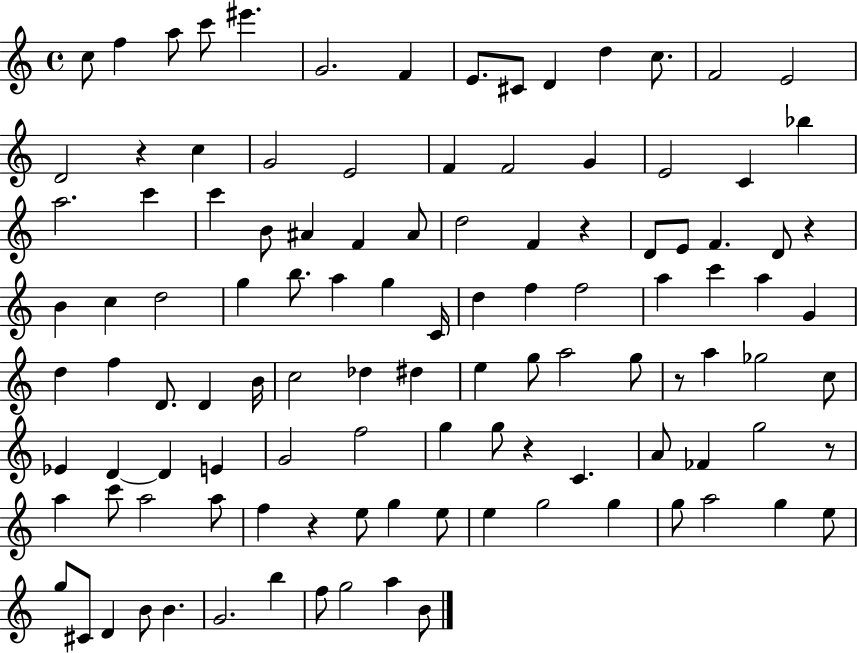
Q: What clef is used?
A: treble